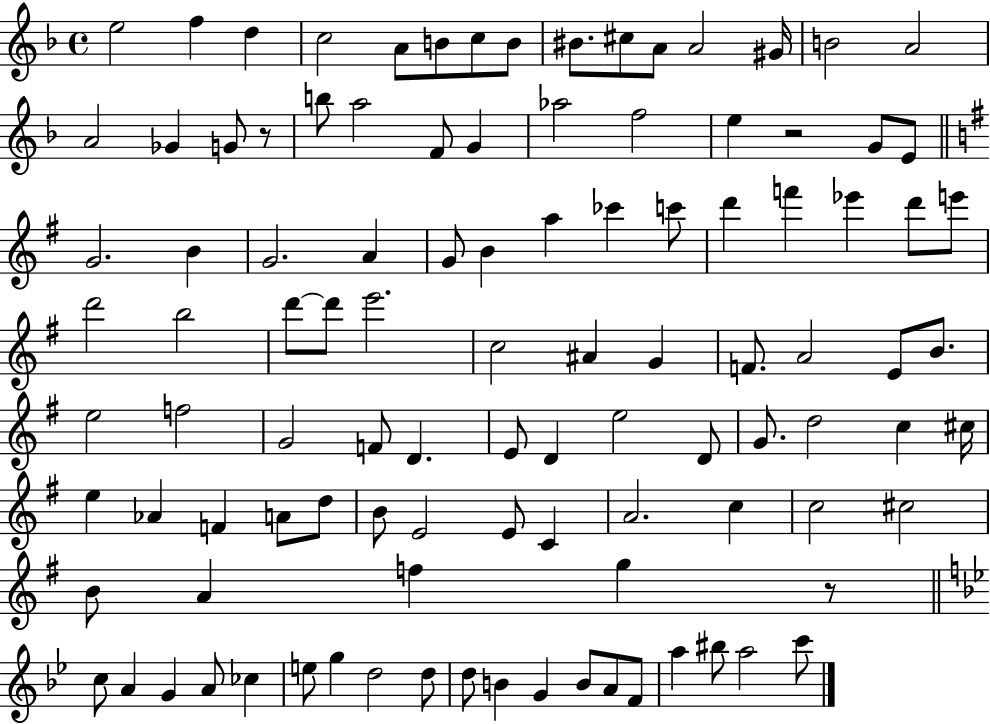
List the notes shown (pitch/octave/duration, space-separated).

E5/h F5/q D5/q C5/h A4/e B4/e C5/e B4/e B#4/e. C#5/e A4/e A4/h G#4/s B4/h A4/h A4/h Gb4/q G4/e R/e B5/e A5/h F4/e G4/q Ab5/h F5/h E5/q R/h G4/e E4/e G4/h. B4/q G4/h. A4/q G4/e B4/q A5/q Cb6/q C6/e D6/q F6/q Eb6/q D6/e E6/e D6/h B5/h D6/e D6/e E6/h. C5/h A#4/q G4/q F4/e. A4/h E4/e B4/e. E5/h F5/h G4/h F4/e D4/q. E4/e D4/q E5/h D4/e G4/e. D5/h C5/q C#5/s E5/q Ab4/q F4/q A4/e D5/e B4/e E4/h E4/e C4/q A4/h. C5/q C5/h C#5/h B4/e A4/q F5/q G5/q R/e C5/e A4/q G4/q A4/e Cb5/q E5/e G5/q D5/h D5/e D5/e B4/q G4/q B4/e A4/e F4/e A5/q B#5/e A5/h C6/e